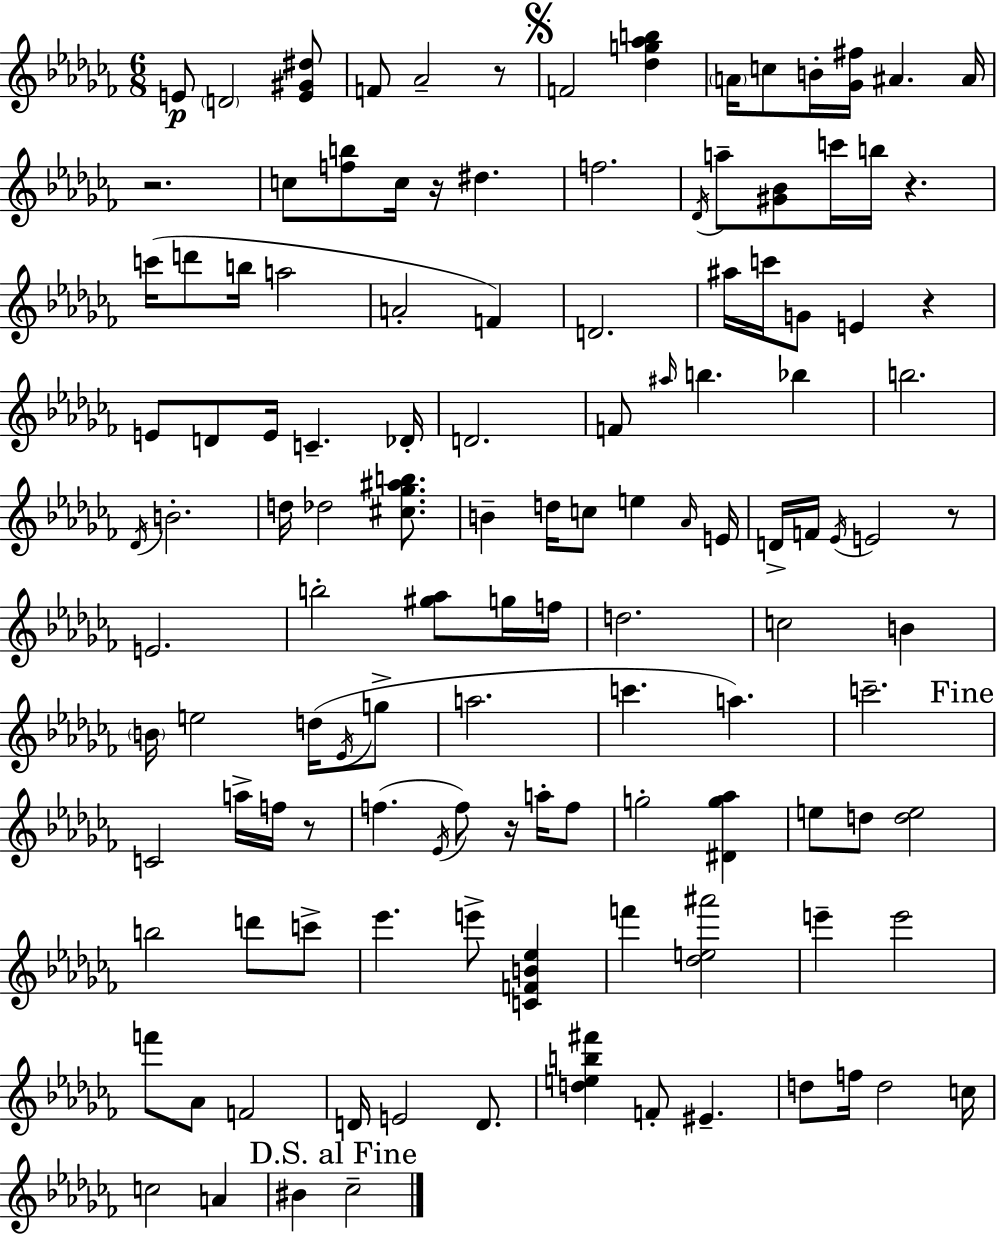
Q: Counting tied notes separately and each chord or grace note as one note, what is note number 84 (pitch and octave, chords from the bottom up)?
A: A5